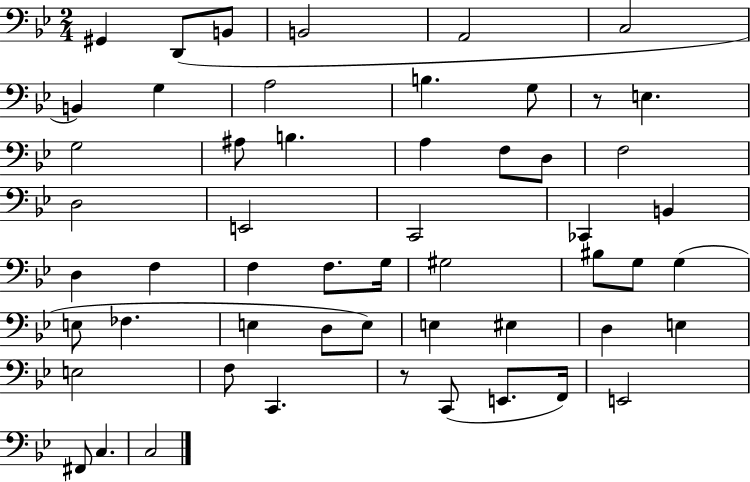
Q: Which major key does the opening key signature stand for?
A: Bb major